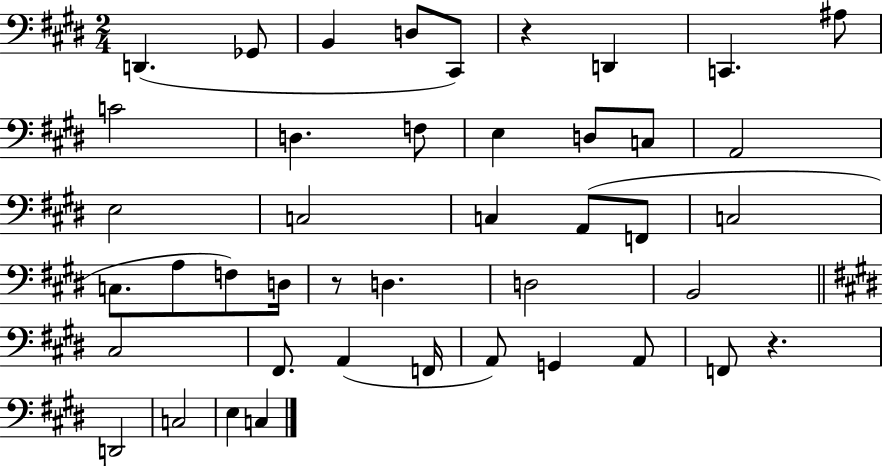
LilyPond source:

{
  \clef bass
  \numericTimeSignature
  \time 2/4
  \key e \major
  d,4.( ges,8 | b,4 d8 cis,8) | r4 d,4 | c,4. ais8 | \break c'2 | d4. f8 | e4 d8 c8 | a,2 | \break e2 | c2 | c4 a,8( f,8 | c2 | \break c8. a8 f8) d16 | r8 d4. | d2 | b,2 | \break \bar "||" \break \key e \major cis2 | fis,8. a,4( f,16 | a,8) g,4 a,8 | f,8 r4. | \break d,2 | c2 | e4 c4 | \bar "|."
}